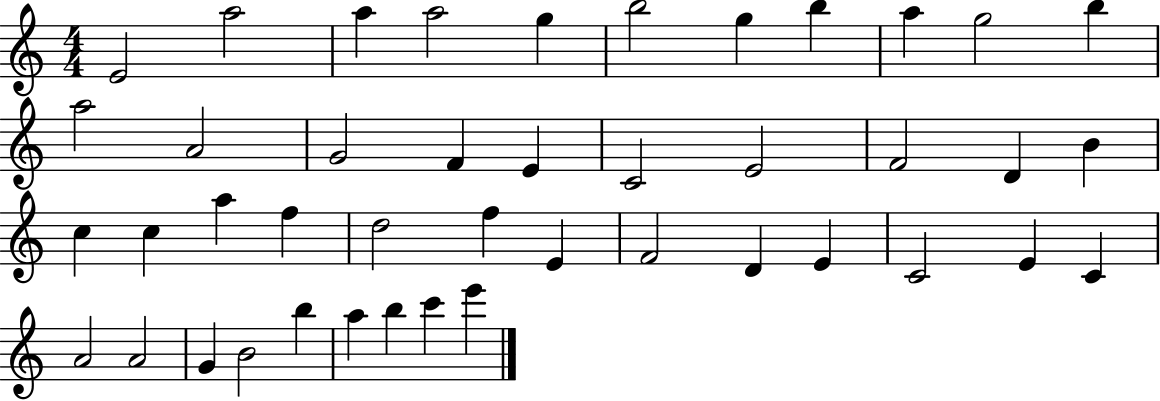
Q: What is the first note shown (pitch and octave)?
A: E4